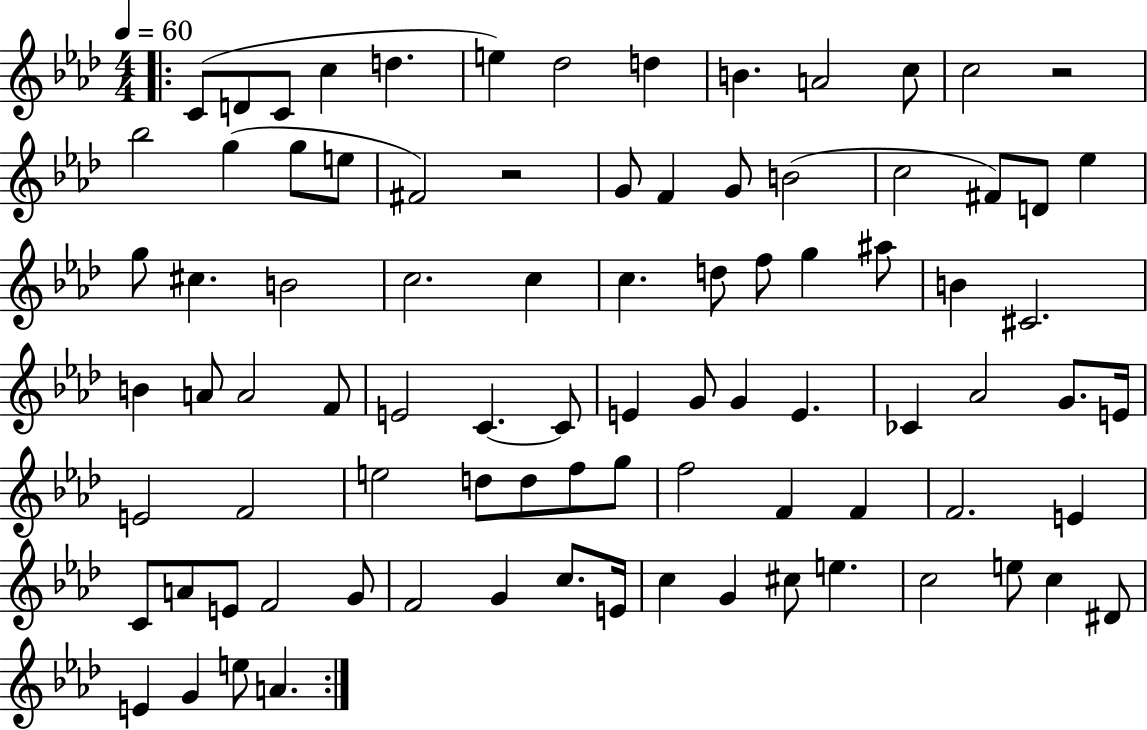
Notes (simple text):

C4/e D4/e C4/e C5/q D5/q. E5/q Db5/h D5/q B4/q. A4/h C5/e C5/h R/h Bb5/h G5/q G5/e E5/e F#4/h R/h G4/e F4/q G4/e B4/h C5/h F#4/e D4/e Eb5/q G5/e C#5/q. B4/h C5/h. C5/q C5/q. D5/e F5/e G5/q A#5/e B4/q C#4/h. B4/q A4/e A4/h F4/e E4/h C4/q. C4/e E4/q G4/e G4/q E4/q. Cb4/q Ab4/h G4/e. E4/s E4/h F4/h E5/h D5/e D5/e F5/e G5/e F5/h F4/q F4/q F4/h. E4/q C4/e A4/e E4/e F4/h G4/e F4/h G4/q C5/e. E4/s C5/q G4/q C#5/e E5/q. C5/h E5/e C5/q D#4/e E4/q G4/q E5/e A4/q.